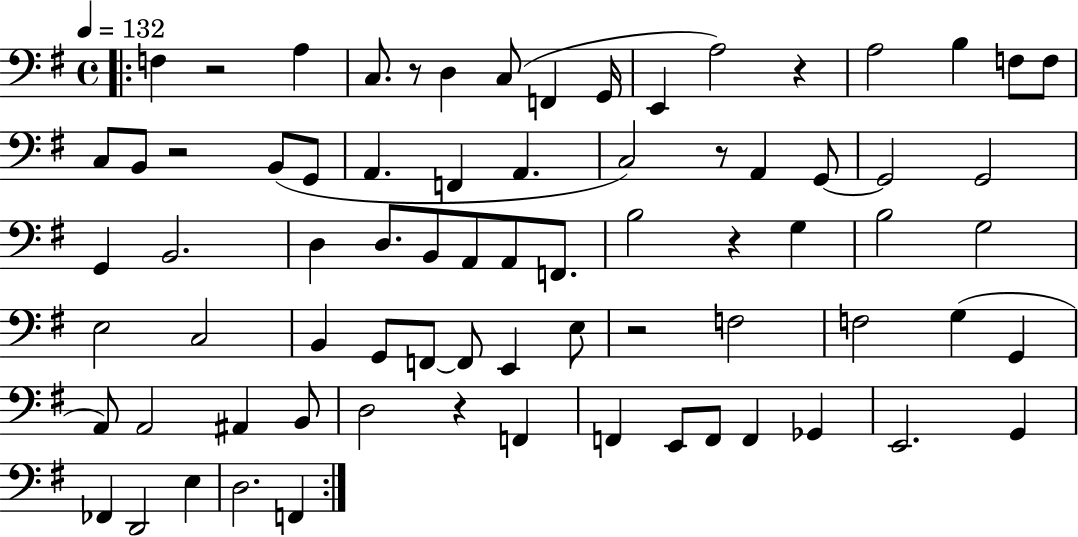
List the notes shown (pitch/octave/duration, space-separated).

F3/q R/h A3/q C3/e. R/e D3/q C3/e F2/q G2/s E2/q A3/h R/q A3/h B3/q F3/e F3/e C3/e B2/e R/h B2/e G2/e A2/q. F2/q A2/q. C3/h R/e A2/q G2/e G2/h G2/h G2/q B2/h. D3/q D3/e. B2/e A2/e A2/e F2/e. B3/h R/q G3/q B3/h G3/h E3/h C3/h B2/q G2/e F2/e F2/e E2/q E3/e R/h F3/h F3/h G3/q G2/q A2/e A2/h A#2/q B2/e D3/h R/q F2/q F2/q E2/e F2/e F2/q Gb2/q E2/h. G2/q Fb2/q D2/h E3/q D3/h. F2/q